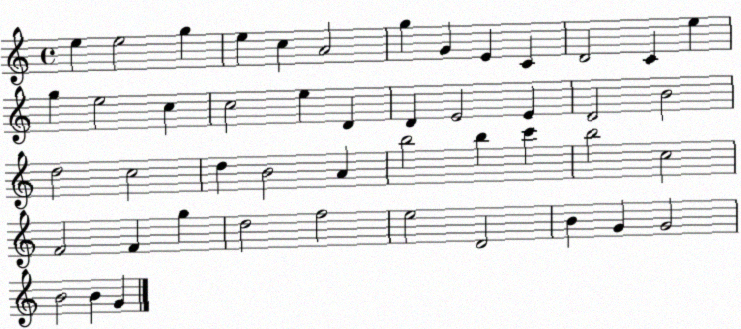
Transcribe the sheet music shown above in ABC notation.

X:1
T:
M:C
L:1/8
K:C
e2 e4 g2 | e2 c2 A4 | g2 G2 E2 C2 | D4 C2 e2 |
g2 e4 c2 | c4 e2 D2 | D2 E4 E2 | D4 B4 |
d4 c4 | d2 B4 A2 | b4 b2 c'2 | b4 c4 |
F4 F2 g2 | d4 f4 | e4 D4 | B2 G2 G4 |
B4 B2 G2 |]